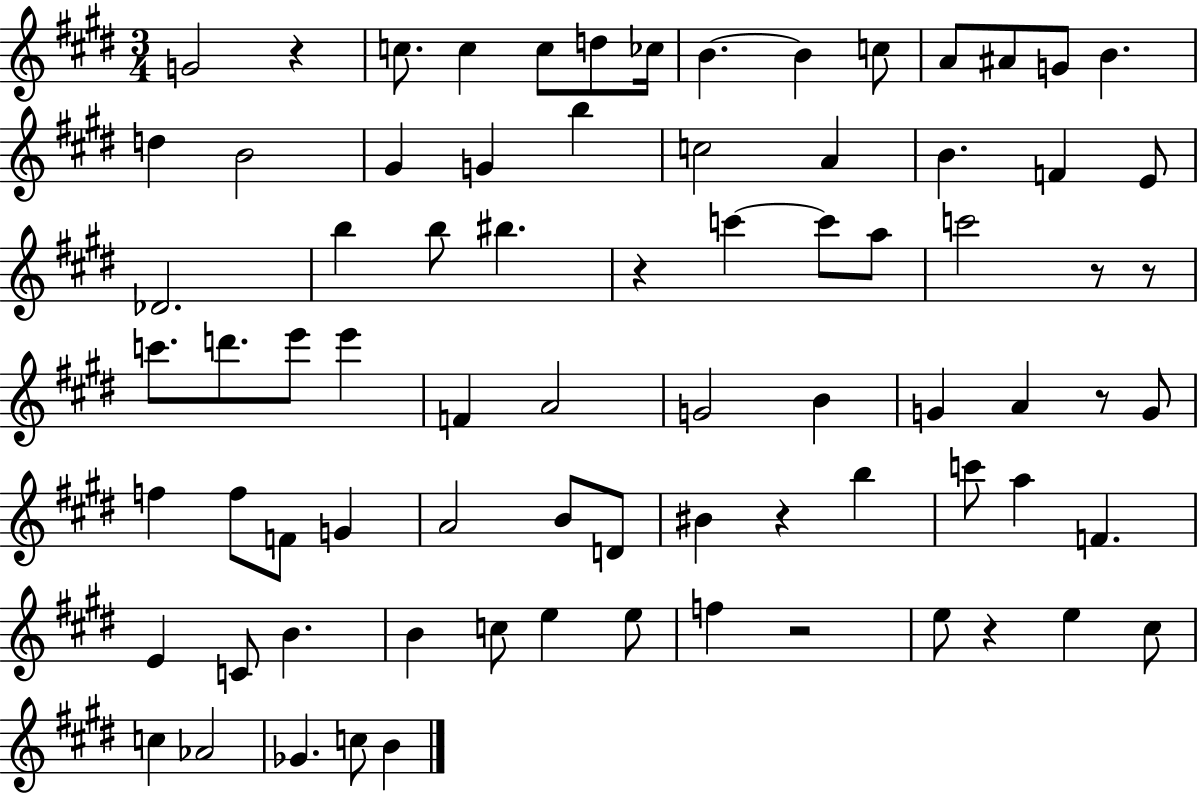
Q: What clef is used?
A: treble